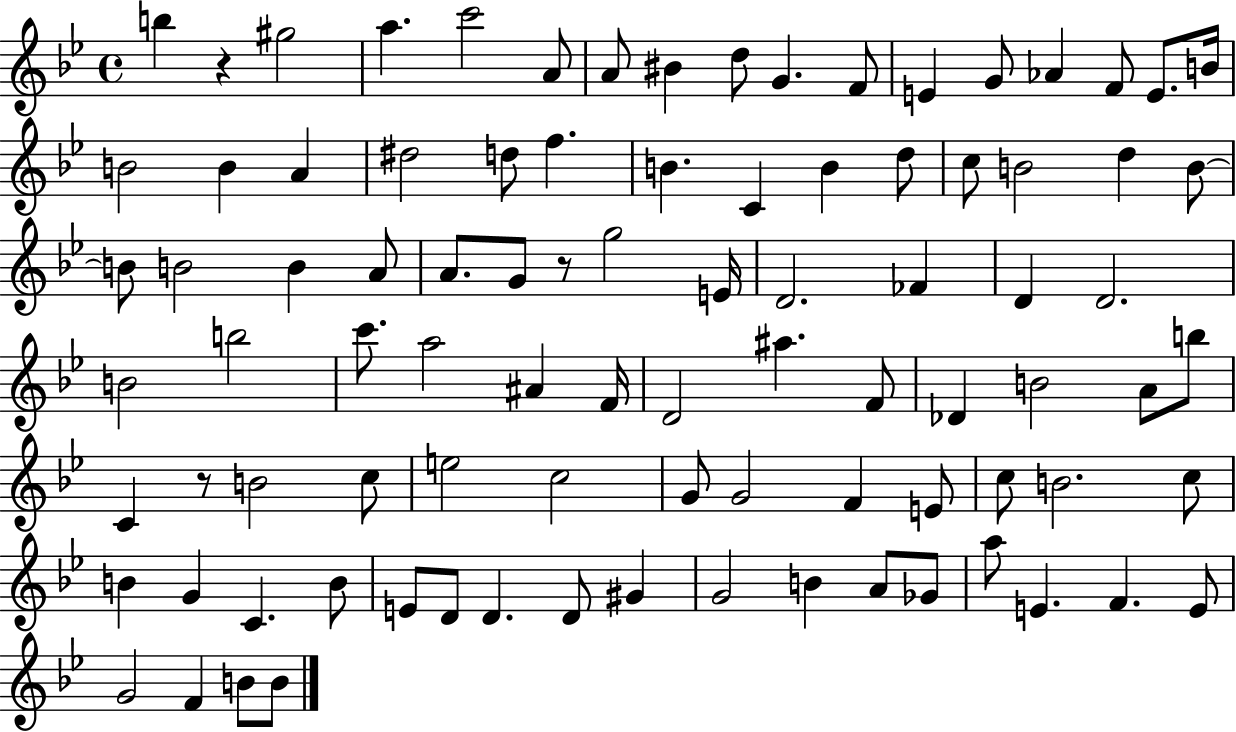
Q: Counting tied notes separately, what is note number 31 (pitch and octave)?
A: B4